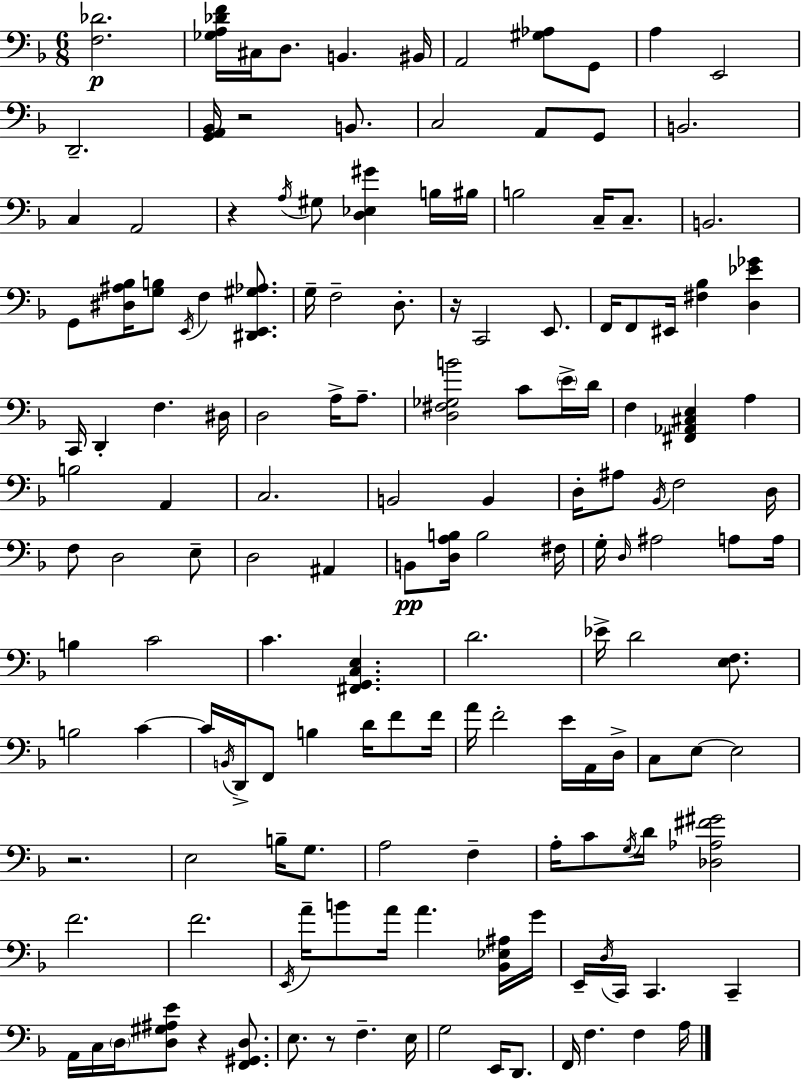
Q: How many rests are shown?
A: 6